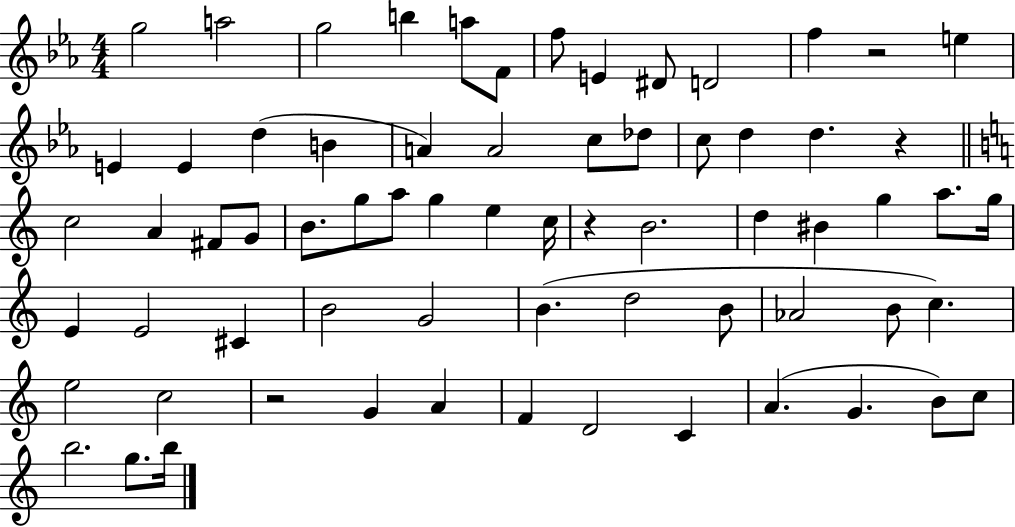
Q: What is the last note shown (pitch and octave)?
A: B5